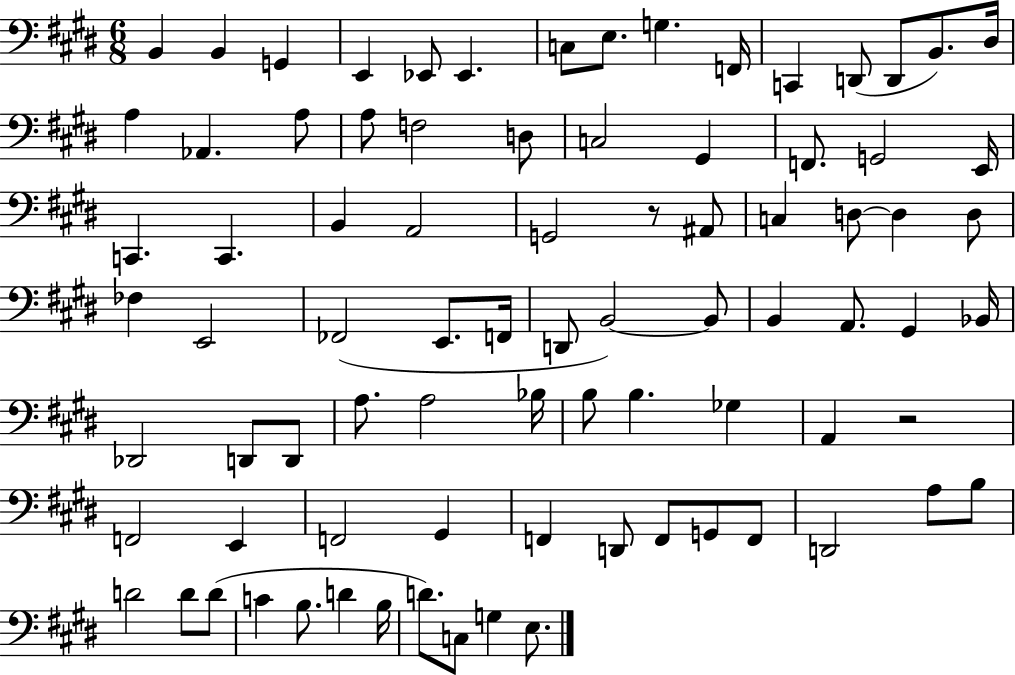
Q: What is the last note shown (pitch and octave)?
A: E3